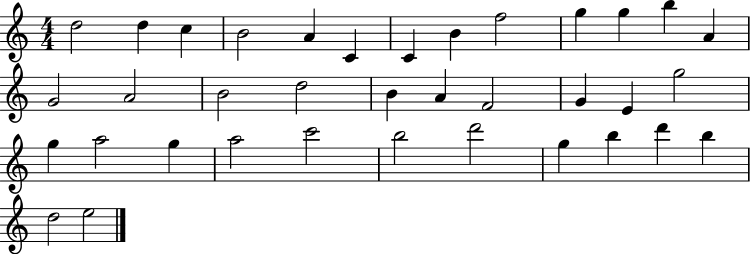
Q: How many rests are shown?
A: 0